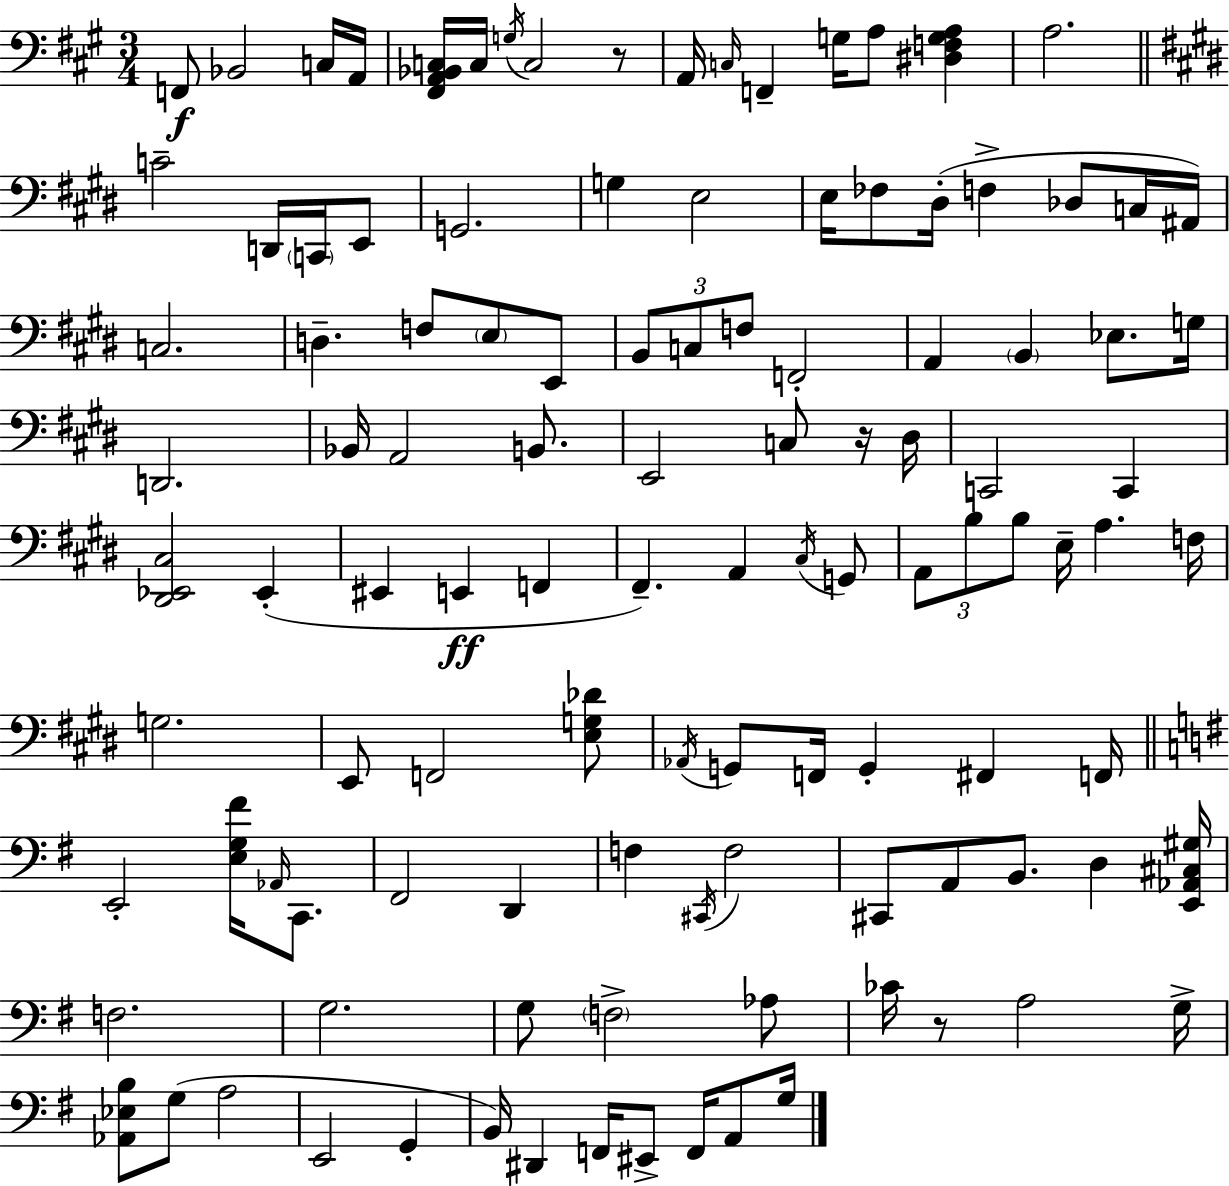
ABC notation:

X:1
T:
M:3/4
L:1/8
K:A clef=bass
!f!=F,, _B,,4 =C,/2 A,,/2 | [F,,A,,_B,,=C,]/2 =C,/2 {/=G,/2} =C,4 z | A,,/2 {=C,/2} !tenuto!=F,,2 =G,/2 A, [^D,=F,=G,A,]2 | A,6 ||
K:E clef=bass
!tenuto!=C4 =D,,/2 =C,,/2 E,, | =G,,6 | =G,2 E,4 | E,/2 _F, (.D,/2 !accent!=F,2 _D, =C,/2 ^A,,/2) |
=C,6 | !tenuto!=D,3 =F, E, E,, | (3B,, =C, =F, .=F,,4 | A,,2 B,,2 _E,3/2 =G,/2 |
=D,,6 | _B,,/2 A,,4 =B,,3/2 | E,,4 =C, z/2 D,/2 | =C,,4 =C,,2 |
[D,,_E,,C,]4 (._E,,2 | ^E,,2 !ff!=E,,2 =F,,2 | !tenuto!F,,3) A,,2 {/C,/2} =G,, | (3A,, B, B, !tenuto!E,/2 A,3 =F,/2 |
=G,6 | E,, =F,,4 [E,=G,_D] | {/_A,,/2} =G,, =F,,/2 .=G,,2 ^F,,2 =F,,/2 ||
K:G clef=bass
.E,,4 [E,G,F]/2 {_A,,/2} C,,3/2 | F,,4 D,,2 | =F,2 {/^C,,/2} =F,4 | ^C,, A,, B,,3/2 D,2 [E,,_A,,^C,^G,]/2 |
=F,6 | G,6 | G, !accent!=F,4 _A, | _C/2 z A,4 !accent!G,/2 |
[_A,,_E,B,] (G, =A,4 | E,,4 .G,,2 | B,,/2) ^D,,2 =F,,/2 !accent!^E,, =F,,/2 A,, G,/2 |]